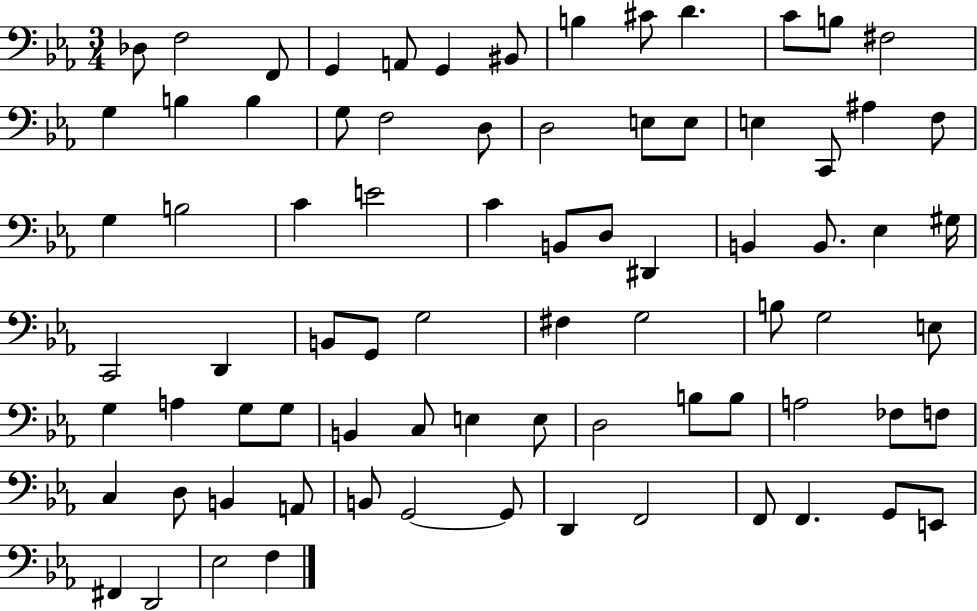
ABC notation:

X:1
T:
M:3/4
L:1/8
K:Eb clef=bass
_D, F,4 F,, | G,,2 =A,, G,,2 ^B,, | =B,2 ^C D3 | C =B, ^F,4 |
G,2 =B,2 =B,2 | G, F,4 D, | D,4 =E, =E, | =E,2 C,, ^A,2 F, |
G,2 =B,4 | C2 =E4 | C2 =B,, D, ^D,,2 | =B,,2 =B,,3/2 E,2 ^G,/2 |
C,,4 D,,2 | =B,, G,, G,4 | ^F,2 G,4 | =B, G,4 =E, |
G,2 =A,2 G, G, | =B,,2 C, =E,2 =E, | D,4 =B, =B, | =A,4 _F, =F, |
C,2 D, =B,,2 =A,, | =B,, G,,4- G,, | D,,2 F,,4 | F,, F,,3 G,, =E,, |
^F,,2 D,,4 | E,4 F,2 |]